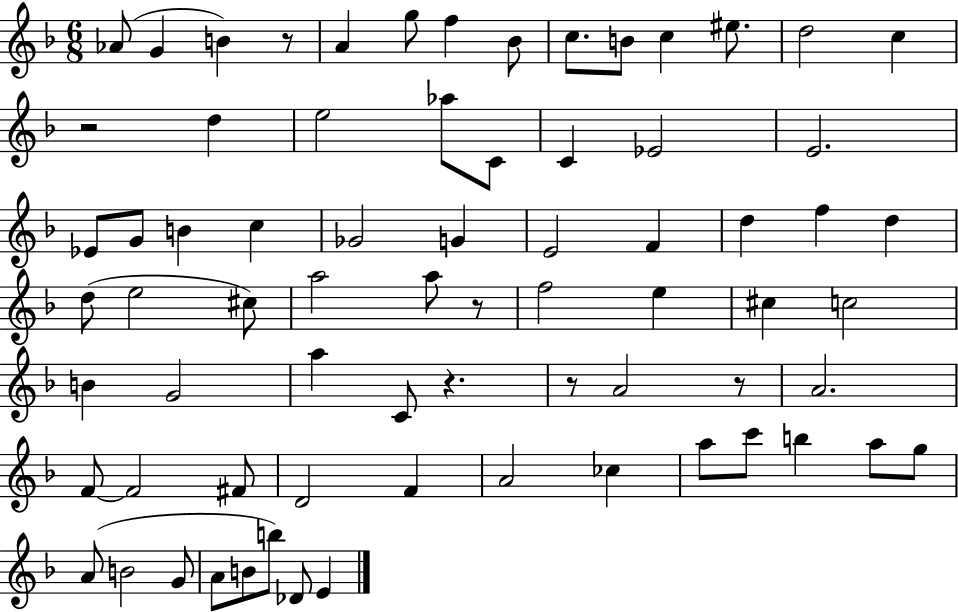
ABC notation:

X:1
T:
M:6/8
L:1/8
K:F
(_A G2 =B2) z | A2 g f2 B | c3/2 =B c2 ^e3/2 | d4 c2 |
z4 d2 | e4 _a C | C2 _E4 | E6 |
_E G =B2 c2 | _G4 =G2 | E4 F2 | d2 f2 d2 |
(d e4 ^c) | a4 a z | f4 e2 | ^c2 =c4 |
=B2 G4 | a2 C z3 | z A4 z | A6 |
F- F4 ^F | D4 F2 | A4 _c2 | a c' =b2 a g |
(A =B4 G | A =B =b) _D E2 |]